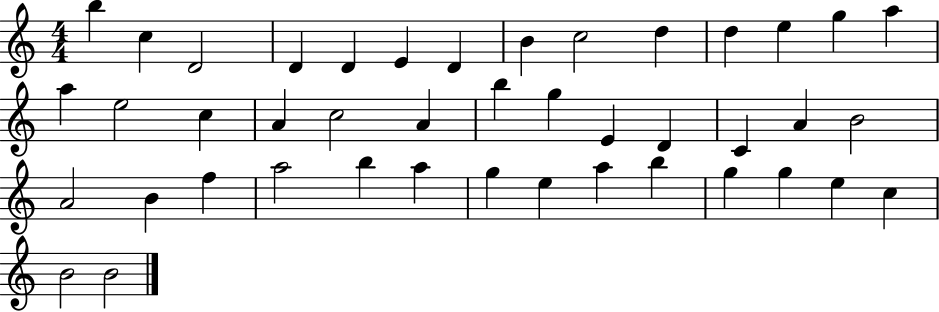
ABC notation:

X:1
T:
M:4/4
L:1/8
K:C
b2 c2 D4 | D2 D2 E2 D2 | B2 c4 d2 | d2 e2 g2 a2 |
a2 e4 c2 | A2 c4 A2 | b2 g2 E2 D2 | C2 A2 B4 |
A4 B2 f2 | a4 b2 a2 | g2 e2 a2 b2 | g2 g2 e2 c2 |
B4 B4 |]